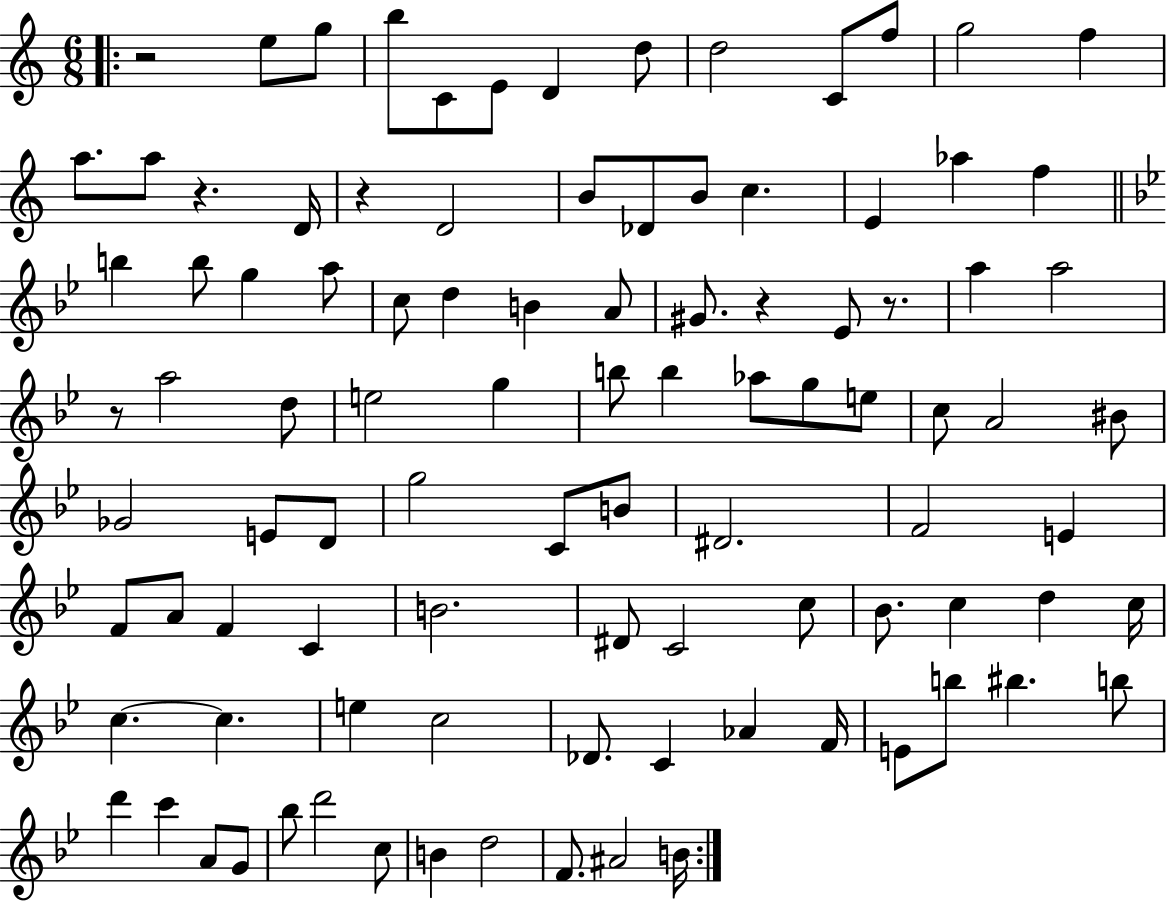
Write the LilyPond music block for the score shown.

{
  \clef treble
  \numericTimeSignature
  \time 6/8
  \key c \major
  \repeat volta 2 { \bar ".|:" r2 e''8 g''8 | b''8 c'8 e'8 d'4 d''8 | d''2 c'8 f''8 | g''2 f''4 | \break a''8. a''8 r4. d'16 | r4 d'2 | b'8 des'8 b'8 c''4. | e'4 aes''4 f''4 | \break \bar "||" \break \key g \minor b''4 b''8 g''4 a''8 | c''8 d''4 b'4 a'8 | gis'8. r4 ees'8 r8. | a''4 a''2 | \break r8 a''2 d''8 | e''2 g''4 | b''8 b''4 aes''8 g''8 e''8 | c''8 a'2 bis'8 | \break ges'2 e'8 d'8 | g''2 c'8 b'8 | dis'2. | f'2 e'4 | \break f'8 a'8 f'4 c'4 | b'2. | dis'8 c'2 c''8 | bes'8. c''4 d''4 c''16 | \break c''4.~ c''4. | e''4 c''2 | des'8. c'4 aes'4 f'16 | e'8 b''8 bis''4. b''8 | \break d'''4 c'''4 a'8 g'8 | bes''8 d'''2 c''8 | b'4 d''2 | f'8. ais'2 b'16 | \break }
}